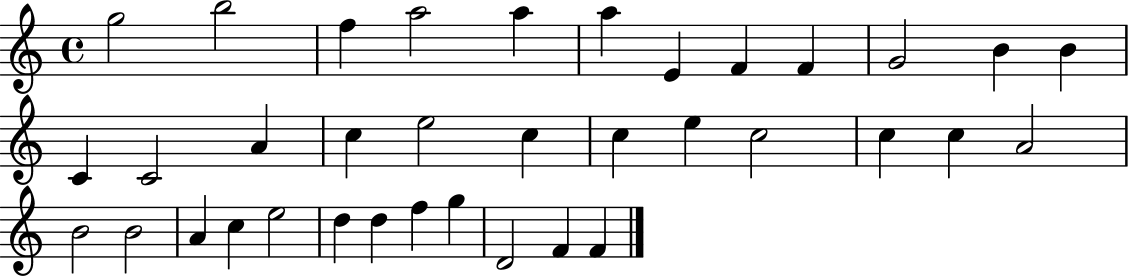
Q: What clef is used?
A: treble